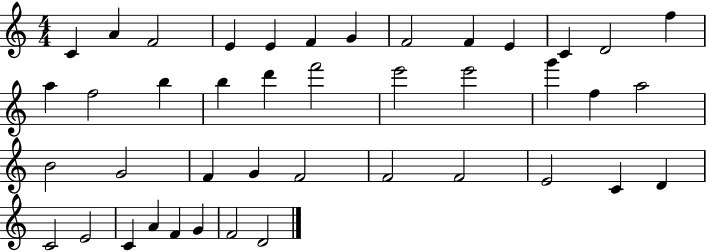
X:1
T:
M:4/4
L:1/8
K:C
C2 A2 F4 | E2 E2 F2 G2 | F4 F2 E2 | C2 D4 f2 |
a2 f4 b2 | b2 d'2 f'4 | e'4 e'4 | g'2 f2 a4 |
B4 G4 | F2 G2 F4 | F4 F4 | E4 C2 D2 |
C4 E4 | C2 A2 F2 G2 | F4 D4 |]